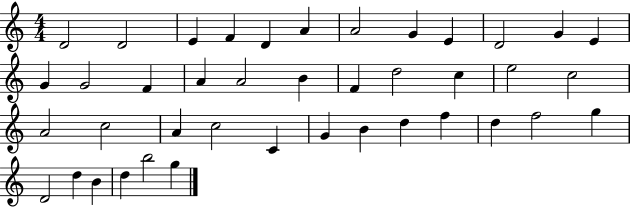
{
  \clef treble
  \numericTimeSignature
  \time 4/4
  \key c \major
  d'2 d'2 | e'4 f'4 d'4 a'4 | a'2 g'4 e'4 | d'2 g'4 e'4 | \break g'4 g'2 f'4 | a'4 a'2 b'4 | f'4 d''2 c''4 | e''2 c''2 | \break a'2 c''2 | a'4 c''2 c'4 | g'4 b'4 d''4 f''4 | d''4 f''2 g''4 | \break d'2 d''4 b'4 | d''4 b''2 g''4 | \bar "|."
}